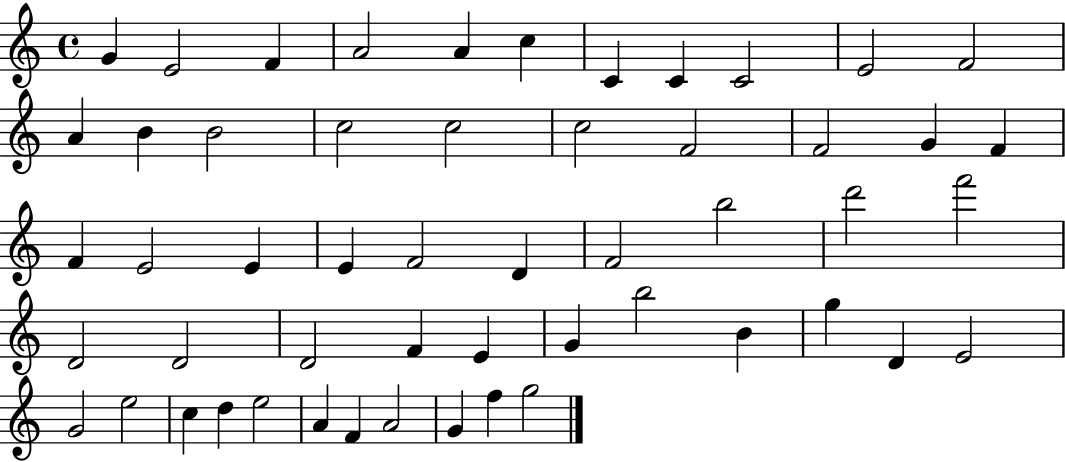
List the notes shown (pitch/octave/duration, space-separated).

G4/q E4/h F4/q A4/h A4/q C5/q C4/q C4/q C4/h E4/h F4/h A4/q B4/q B4/h C5/h C5/h C5/h F4/h F4/h G4/q F4/q F4/q E4/h E4/q E4/q F4/h D4/q F4/h B5/h D6/h F6/h D4/h D4/h D4/h F4/q E4/q G4/q B5/h B4/q G5/q D4/q E4/h G4/h E5/h C5/q D5/q E5/h A4/q F4/q A4/h G4/q F5/q G5/h